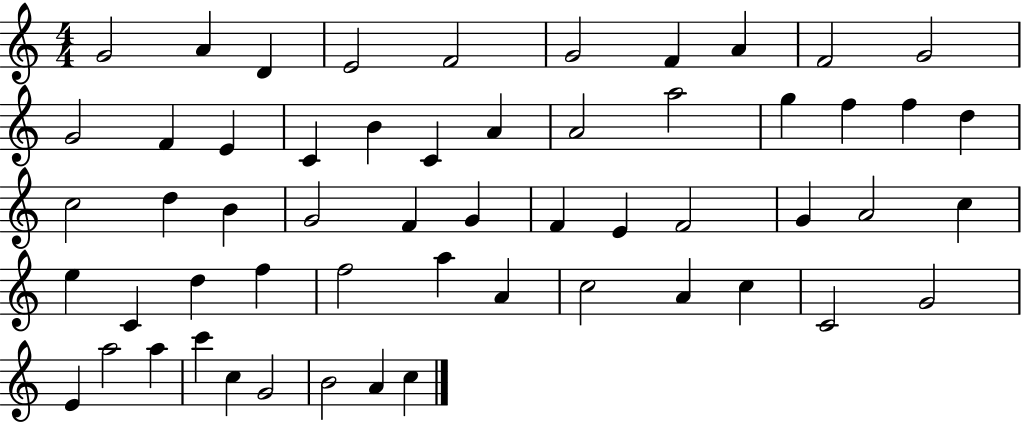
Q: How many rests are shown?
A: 0